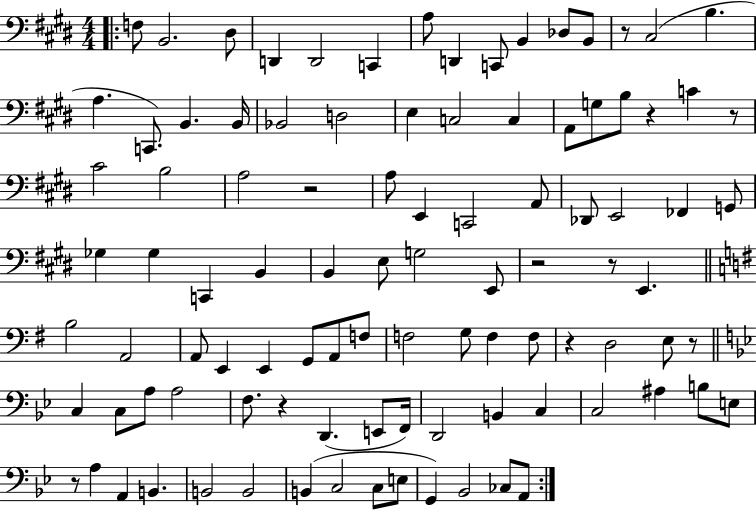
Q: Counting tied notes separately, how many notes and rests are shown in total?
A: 99